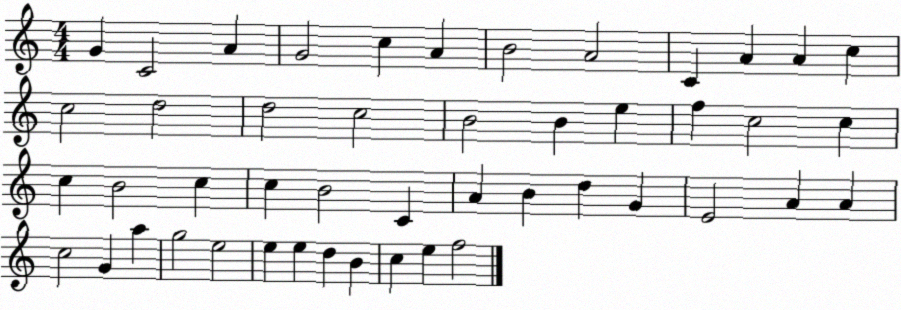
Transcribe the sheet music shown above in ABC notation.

X:1
T:
M:4/4
L:1/8
K:C
G2 C4 A2 | G4 c2 A2 | B4 A4 | C2 A2 A2 c2 |
c4 d4 | d4 c4 | B4 B2 e2 | f2 c4 c2 |
c2 B4 c2 | c2 B4 C2 | A2 B2 d2 G2 | E4 A2 A2 |
c4 G2 a2 | g4 e4 | e2 e2 d2 B2 | c2 e2 f4 |]